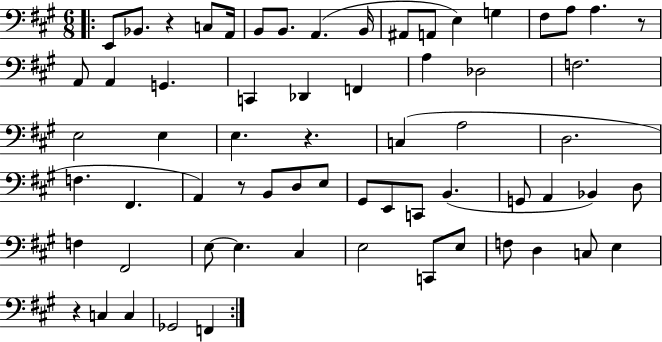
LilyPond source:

{
  \clef bass
  \numericTimeSignature
  \time 6/8
  \key a \major
  \repeat volta 2 { \bar ".|:" e,8 bes,8. r4 c8 a,16 | b,8 b,8. a,4.( b,16 | ais,8 a,8 e4) g4 | fis8 a8 a4. r8 | \break a,8 a,4 g,4. | c,4 des,4 f,4 | a4 des2 | f2. | \break e2 e4 | e4. r4. | c4( a2 | d2. | \break f4. fis,4. | a,4) r8 b,8 d8 e8 | gis,8 e,8 c,8 b,4.( | g,8 a,4 bes,4) d8 | \break f4 fis,2 | e8~ e4. cis4 | e2 c,8 e8 | f8 d4 c8 e4 | \break r4 c4 c4 | ges,2 f,4 | }
}